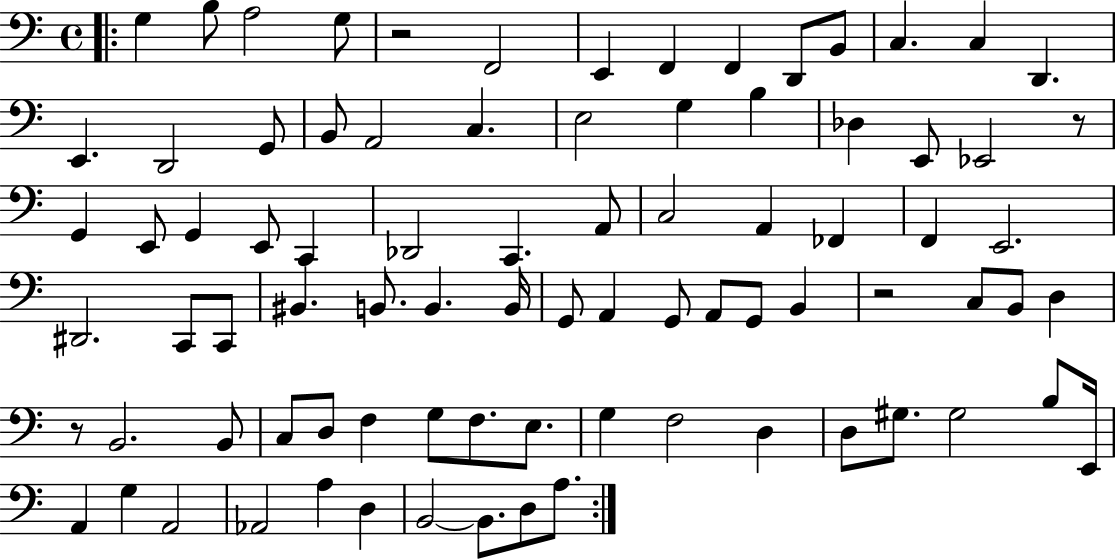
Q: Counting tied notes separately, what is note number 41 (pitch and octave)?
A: C2